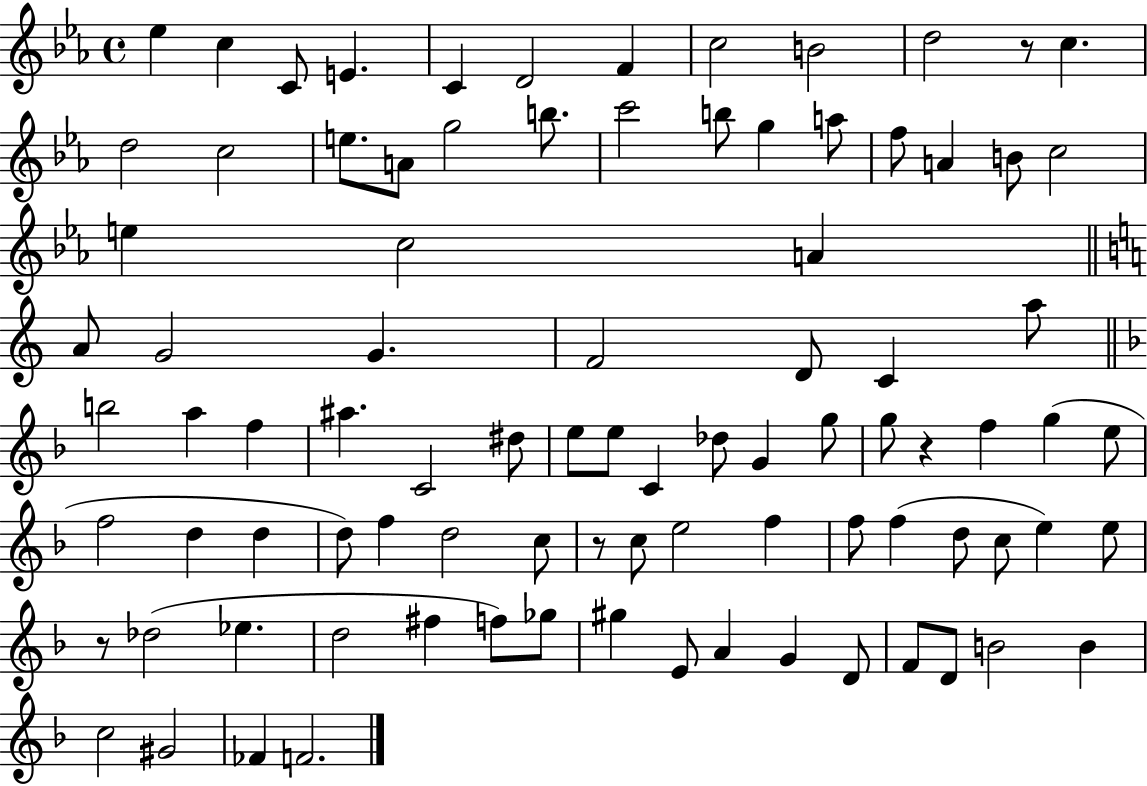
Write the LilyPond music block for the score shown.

{
  \clef treble
  \time 4/4
  \defaultTimeSignature
  \key ees \major
  ees''4 c''4 c'8 e'4. | c'4 d'2 f'4 | c''2 b'2 | d''2 r8 c''4. | \break d''2 c''2 | e''8. a'8 g''2 b''8. | c'''2 b''8 g''4 a''8 | f''8 a'4 b'8 c''2 | \break e''4 c''2 a'4 | \bar "||" \break \key a \minor a'8 g'2 g'4. | f'2 d'8 c'4 a''8 | \bar "||" \break \key f \major b''2 a''4 f''4 | ais''4. c'2 dis''8 | e''8 e''8 c'4 des''8 g'4 g''8 | g''8 r4 f''4 g''4( e''8 | \break f''2 d''4 d''4 | d''8) f''4 d''2 c''8 | r8 c''8 e''2 f''4 | f''8 f''4( d''8 c''8 e''4) e''8 | \break r8 des''2( ees''4. | d''2 fis''4 f''8) ges''8 | gis''4 e'8 a'4 g'4 d'8 | f'8 d'8 b'2 b'4 | \break c''2 gis'2 | fes'4 f'2. | \bar "|."
}